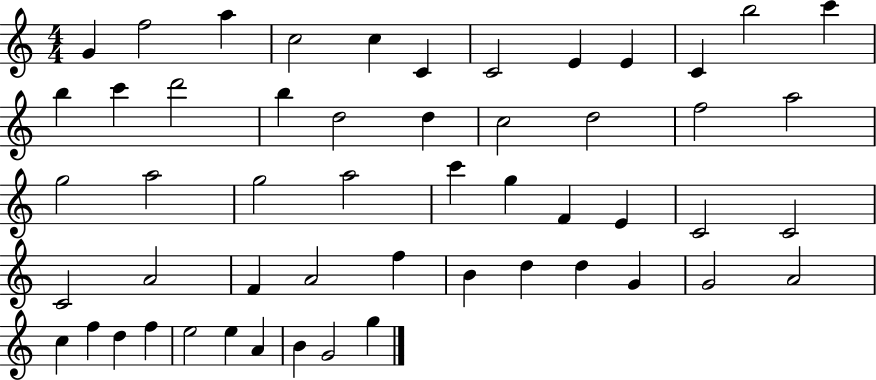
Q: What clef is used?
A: treble